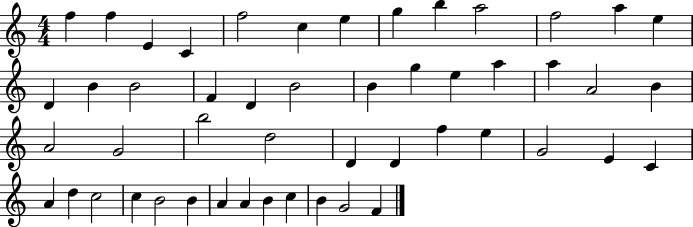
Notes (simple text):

F5/q F5/q E4/q C4/q F5/h C5/q E5/q G5/q B5/q A5/h F5/h A5/q E5/q D4/q B4/q B4/h F4/q D4/q B4/h B4/q G5/q E5/q A5/q A5/q A4/h B4/q A4/h G4/h B5/h D5/h D4/q D4/q F5/q E5/q G4/h E4/q C4/q A4/q D5/q C5/h C5/q B4/h B4/q A4/q A4/q B4/q C5/q B4/q G4/h F4/q